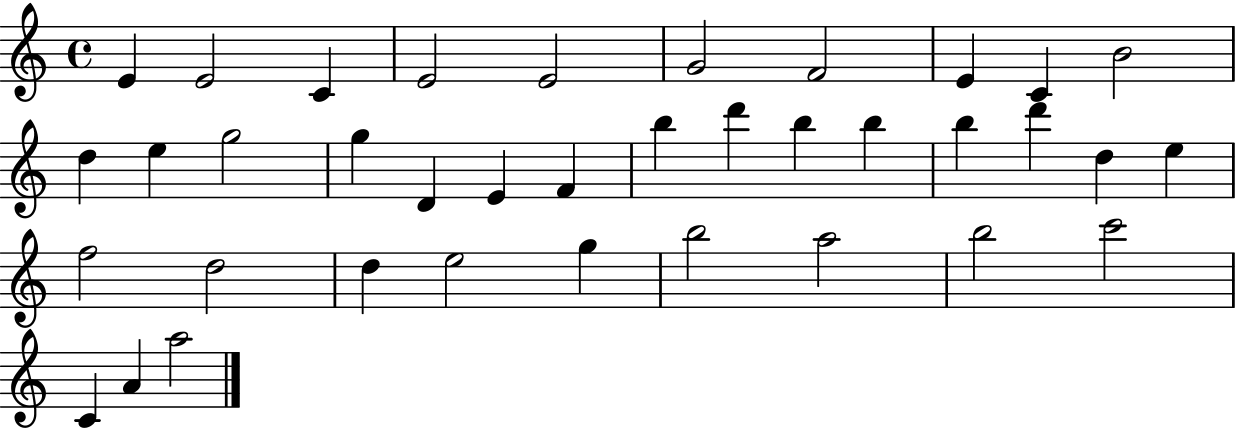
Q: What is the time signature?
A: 4/4